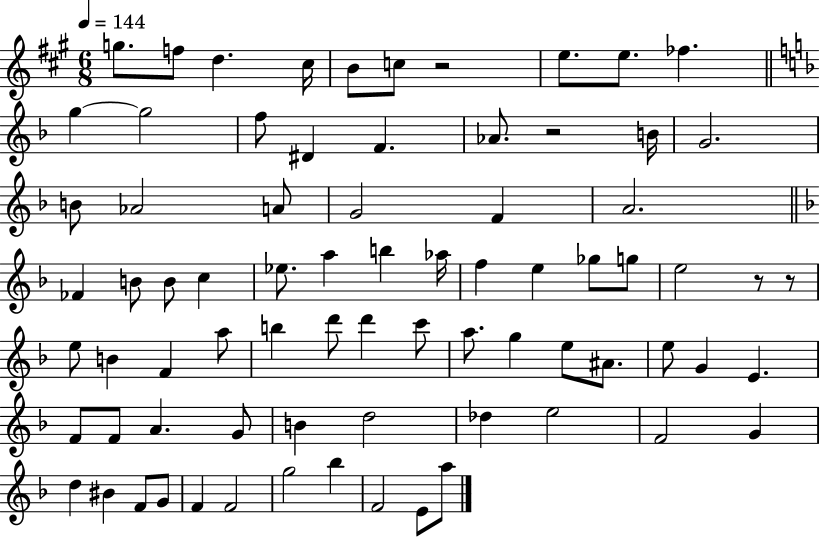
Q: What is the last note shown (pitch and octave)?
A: A5